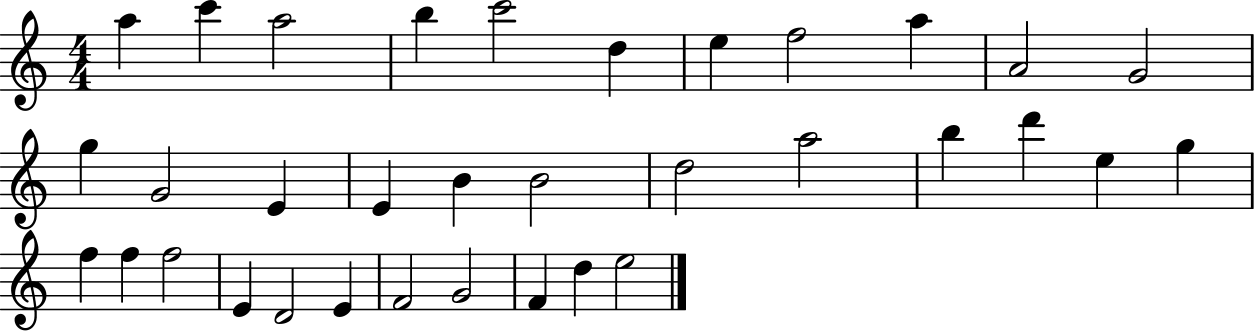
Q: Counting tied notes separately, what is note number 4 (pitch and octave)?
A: B5